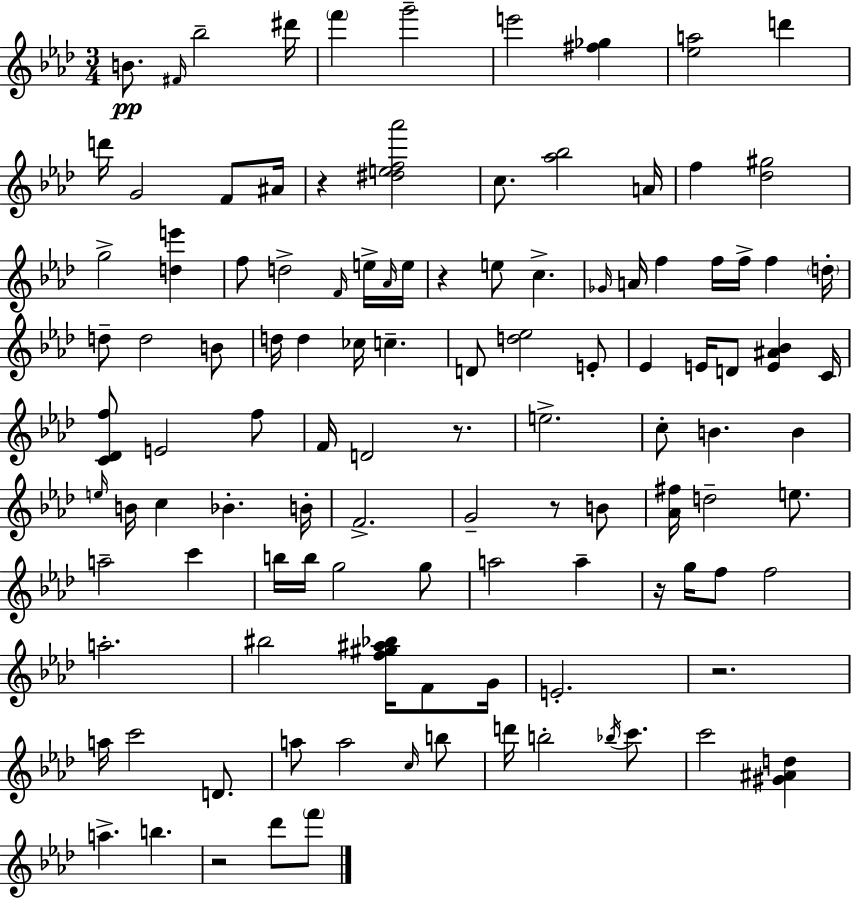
X:1
T:
M:3/4
L:1/8
K:Fm
!pp!=B3/2 {^F/2} !tenuto!_b4 ^d'/2 | f'2 !tenuto!g'4 | =e'4 [^f_g]2 | [e=a]4 =d'2 |
=d'/2 G4 F ^A/2 | z2 [^d=efa']4 | c3/2 [ab]4 =A/2 | f2 [d^g]4 |
!accent!g4 [=d=e']2 | f !accent!=d4 {F/2} !accent!=e/2 {A/2} =e/2 | z2 =e !accent!c3 | {_G/2} =A/2 f2 f/2 !accent!f/2 f2 .=d/2 |
!tenuto!=d =d4 =B | =d/2 =d2 _c/2 !tenuto!=c3 | =D [=de]4 .=E | E2 =E/2 =D [=E^AB]2 C/2 |
[CDf] =E4 f | F/2 =D4 z3/2 | !accent!=e6 | .c =B3 =B2 |
{=e/2} =B/2 c2 ._B3 .=B/2 | !accent!F6 | !tenuto!G4 z =B | [A^f]/2 !tenuto!=d4 =e3/2 |
!tenuto!=a4 c'2 | =b/2 =b/2 g4 g | =a4 !tenuto!=a2 | z/2 g/2 f f4 |
.=a6 | ^b4 [f^g^a_b]/2 F =G/2 | .=E6 | z6 |
=a/2 c'4 =D3/2 | =a =a4 {c/2} =b | =d'/2 .=b4 {/_b/2} c'3/2 | c'4 [^G^A=d]2 |
!accent!=a3 =b3 | z4 d' f' |]